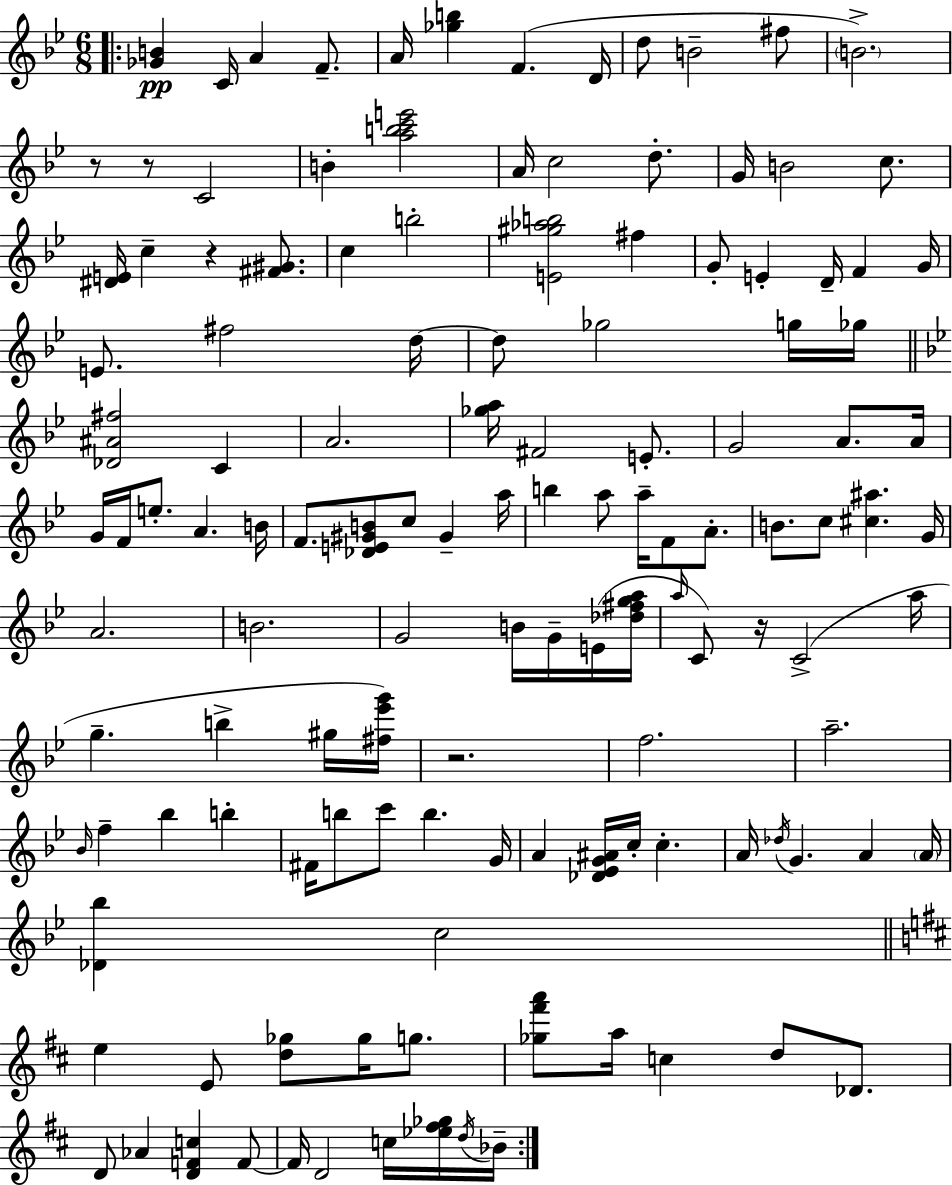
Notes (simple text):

[Gb4,B4]/q C4/s A4/q F4/e. A4/s [Gb5,B5]/q F4/q. D4/s D5/e B4/h F#5/e B4/h. R/e R/e C4/h B4/q [A5,B5,C6,E6]/h A4/s C5/h D5/e. G4/s B4/h C5/e. [D#4,E4]/s C5/q R/q [F#4,G#4]/e. C5/q B5/h [E4,G#5,Ab5,B5]/h F#5/q G4/e E4/q D4/s F4/q G4/s E4/e. F#5/h D5/s D5/e Gb5/h G5/s Gb5/s [Db4,A#4,F#5]/h C4/q A4/h. [Gb5,A5]/s F#4/h E4/e. G4/h A4/e. A4/s G4/s F4/s E5/e. A4/q. B4/s F4/e. [Db4,E4,G#4,B4]/e C5/e G#4/q A5/s B5/q A5/e A5/s F4/e A4/e. B4/e. C5/e [C#5,A#5]/q. G4/s A4/h. B4/h. G4/h B4/s G4/s E4/s [Db5,F#5,G5,A5]/s {A5/s} C4/e R/s C4/h A5/s G5/q. B5/q G#5/s [F#5,Eb6,G6]/s R/h. F5/h. A5/h. {Bb4/s} F5/q Bb5/q B5/q F#4/s B5/e C6/e B5/q. G4/s A4/q [Db4,Eb4,G4,A#4]/s C5/s C5/q. A4/s {Db5/s} G4/q. A4/q A4/s [Db4,Bb5]/q C5/h E5/q E4/e [D5,Gb5]/e Gb5/s G5/e. [Gb5,F#6,A6]/e A5/s C5/q D5/e Db4/e. D4/e Ab4/q [D4,F4,C5]/q F4/e F4/s D4/h C5/s [Eb5,F#5,Gb5]/s {D5/s} Bb4/s